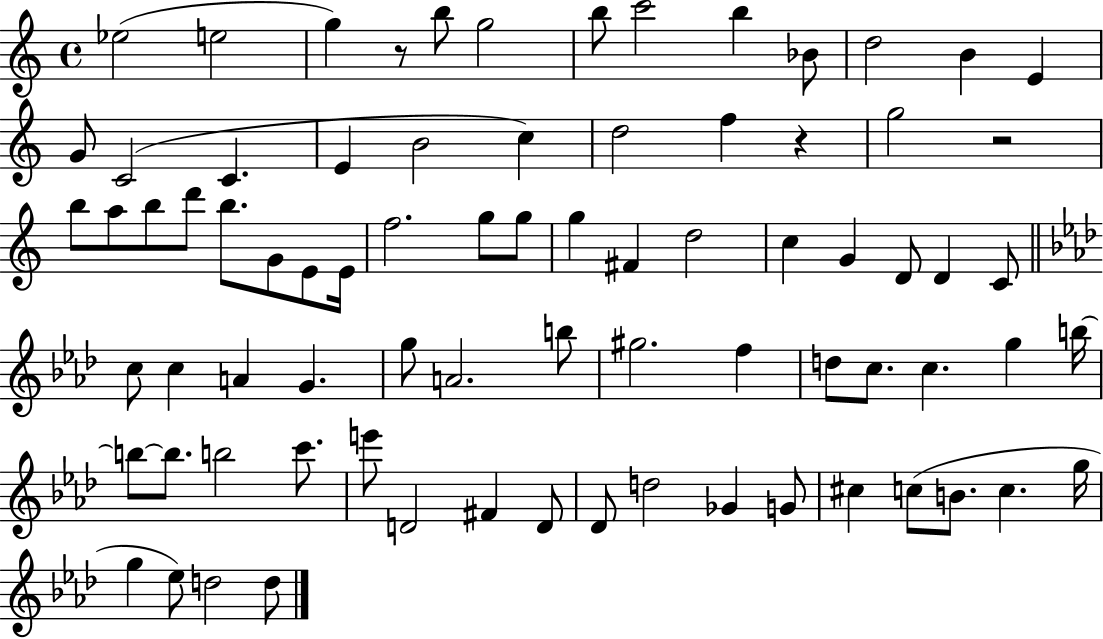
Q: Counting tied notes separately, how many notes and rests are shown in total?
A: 78